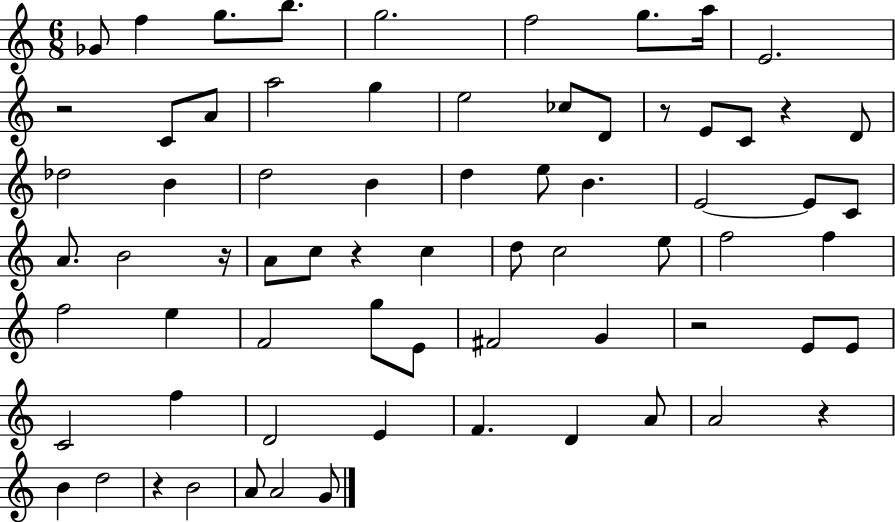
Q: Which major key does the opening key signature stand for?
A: C major